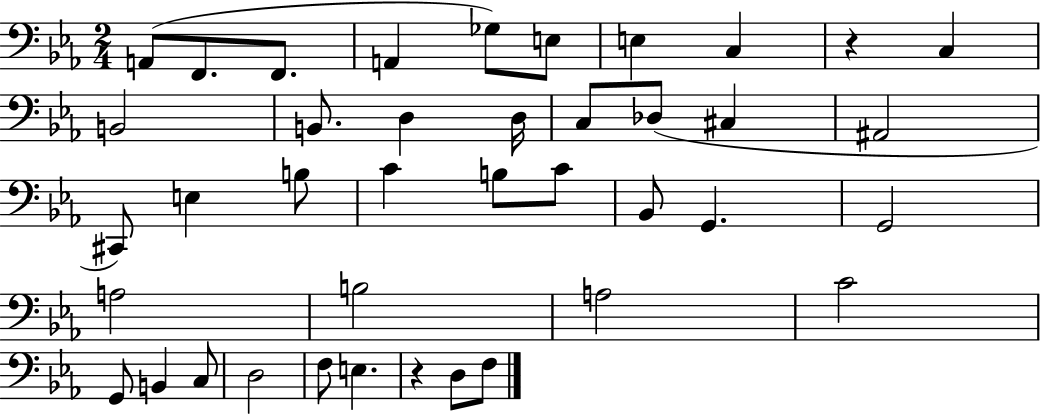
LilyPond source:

{
  \clef bass
  \numericTimeSignature
  \time 2/4
  \key ees \major
  a,8( f,8. f,8. | a,4 ges8) e8 | e4 c4 | r4 c4 | \break b,2 | b,8. d4 d16 | c8 des8( cis4 | ais,2 | \break cis,8) e4 b8 | c'4 b8 c'8 | bes,8 g,4. | g,2 | \break a2 | b2 | a2 | c'2 | \break g,8 b,4 c8 | d2 | f8 e4. | r4 d8 f8 | \break \bar "|."
}